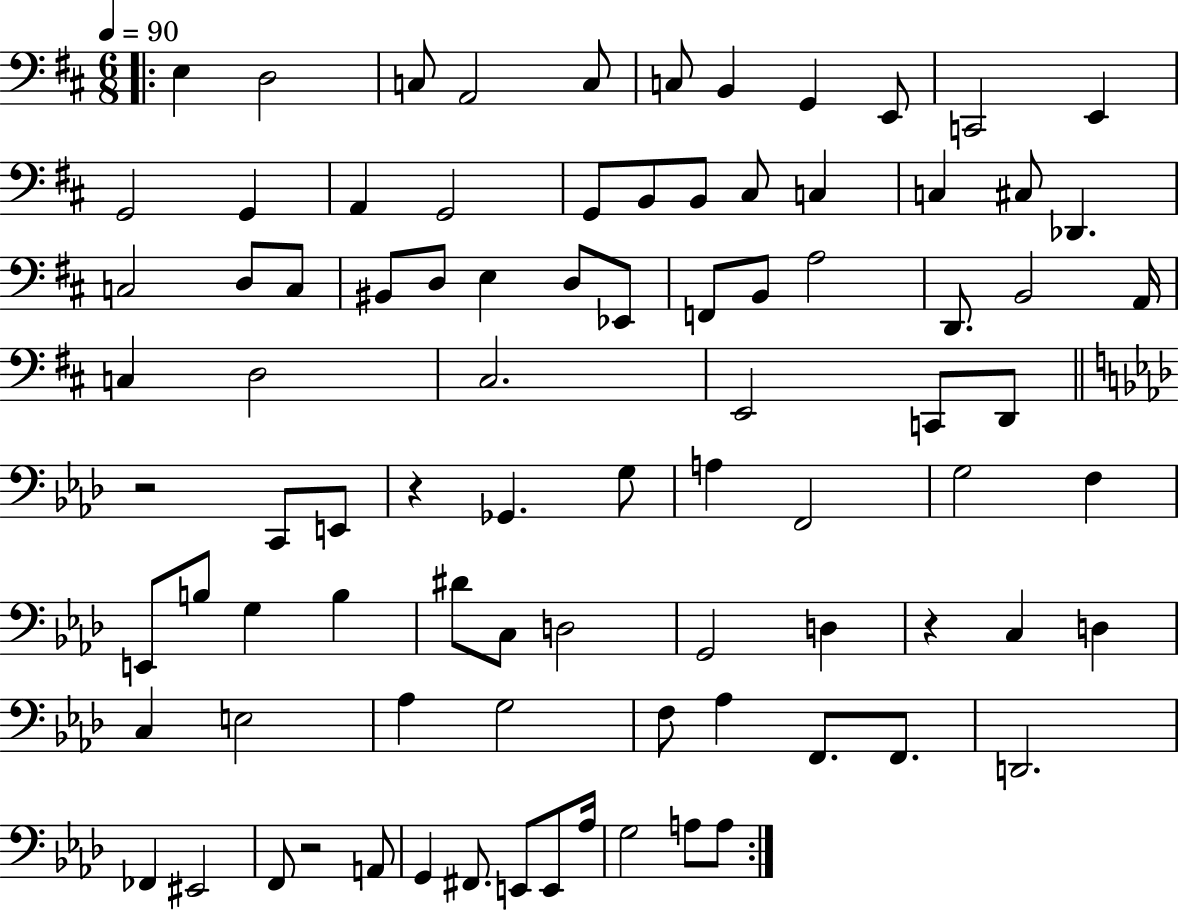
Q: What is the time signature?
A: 6/8